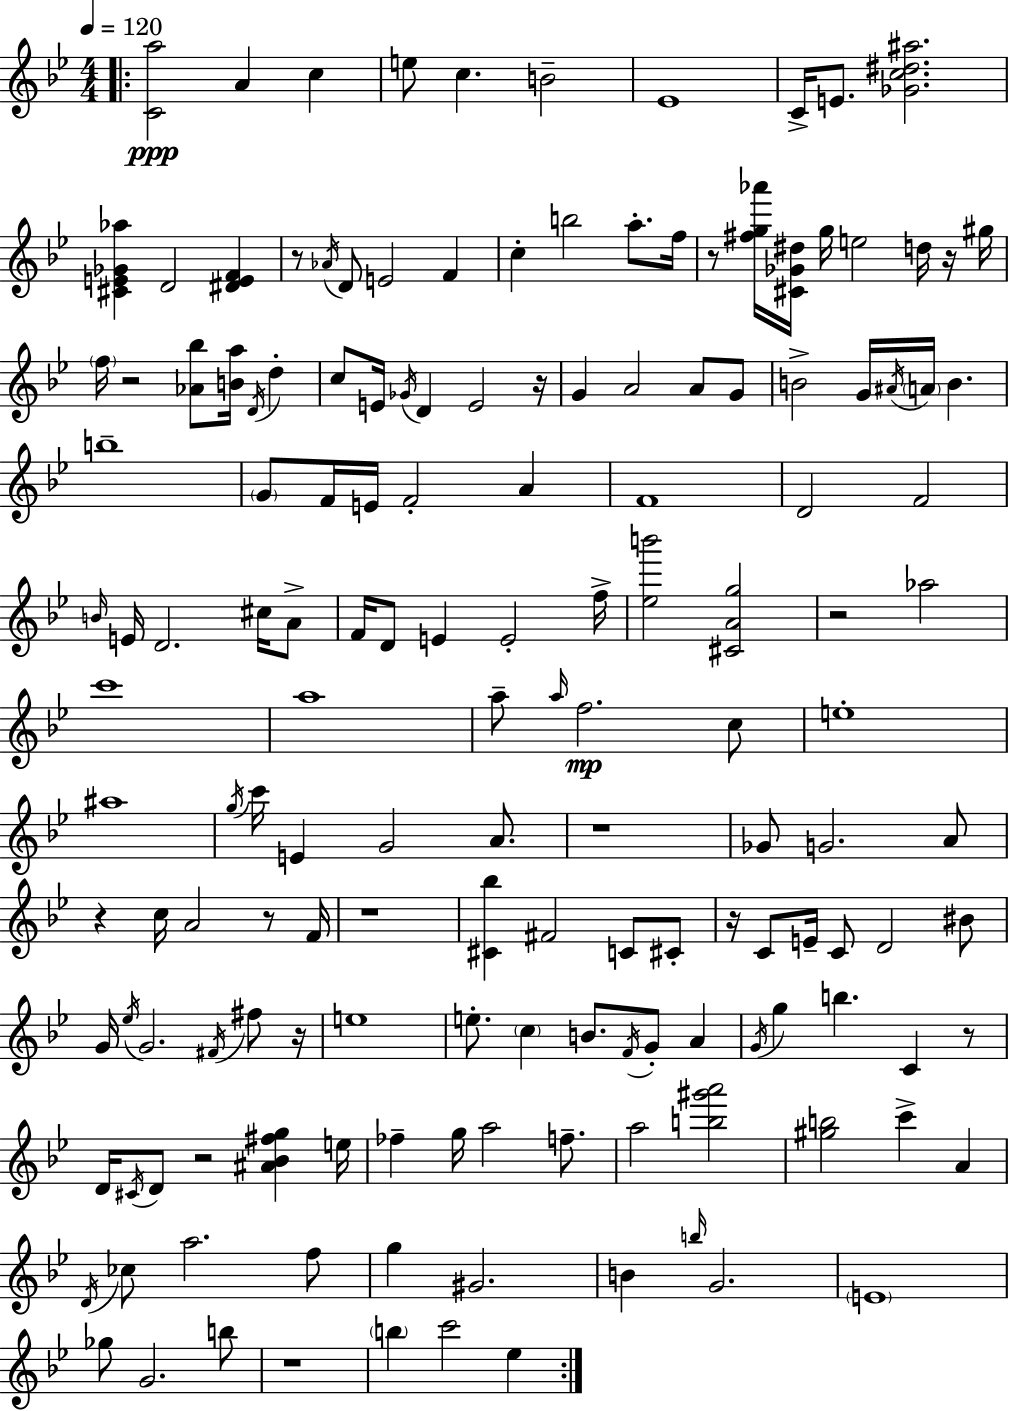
[C4,A5]/h A4/q C5/q E5/e C5/q. B4/h Eb4/w C4/s E4/e. [Gb4,C5,D#5,A#5]/h. [C#4,E4,Gb4,Ab5]/q D4/h [D#4,E4,F4]/q R/e {Ab4/s} D4/e E4/h F4/q C5/q B5/h A5/e. F5/s R/e [F#5,G5,Ab6]/s [C#4,Gb4,D#5]/s G5/s E5/h D5/s R/s G#5/s F5/s R/h [Ab4,Bb5]/e [B4,A5]/s {D4/s} D5/q C5/e E4/s {Gb4/s} D4/q E4/h R/s G4/q A4/h A4/e G4/e B4/h G4/s {A#4/s} A4/s B4/q. B5/w G4/e F4/s E4/s F4/h A4/q F4/w D4/h F4/h {B4/s} E4/s D4/h. C#5/s A4/e F4/s D4/e E4/q E4/h F5/s [Eb5,B6]/h [C#4,A4,G5]/h R/h Ab5/h C6/w A5/w A5/e {A5/s} F5/h. C5/e E5/w A#5/w {G5/s} C6/s E4/q G4/h A4/e. R/w Gb4/e G4/h. A4/e R/q C5/s A4/h R/e F4/s R/w [C#4,Bb5]/q F#4/h C4/e C#4/e R/s C4/e E4/s C4/e D4/h B#4/e G4/s {Eb5/s} G4/h. {F#4/s} F#5/e R/s E5/w E5/e. C5/q B4/e. {F4/s} G4/e A4/q {G4/s} G5/q B5/q. C4/q R/e D4/s {C#4/s} D4/e R/h [A#4,Bb4,F#5,G5]/q E5/s Fb5/q G5/s A5/h F5/e. A5/h [B5,G#6,A6]/h [G#5,B5]/h C6/q A4/q {D4/s} Cb5/e A5/h. F5/e G5/q G#4/h. B4/q {B5/s} G4/h. E4/w Gb5/e G4/h. B5/e R/w B5/q C6/h Eb5/q